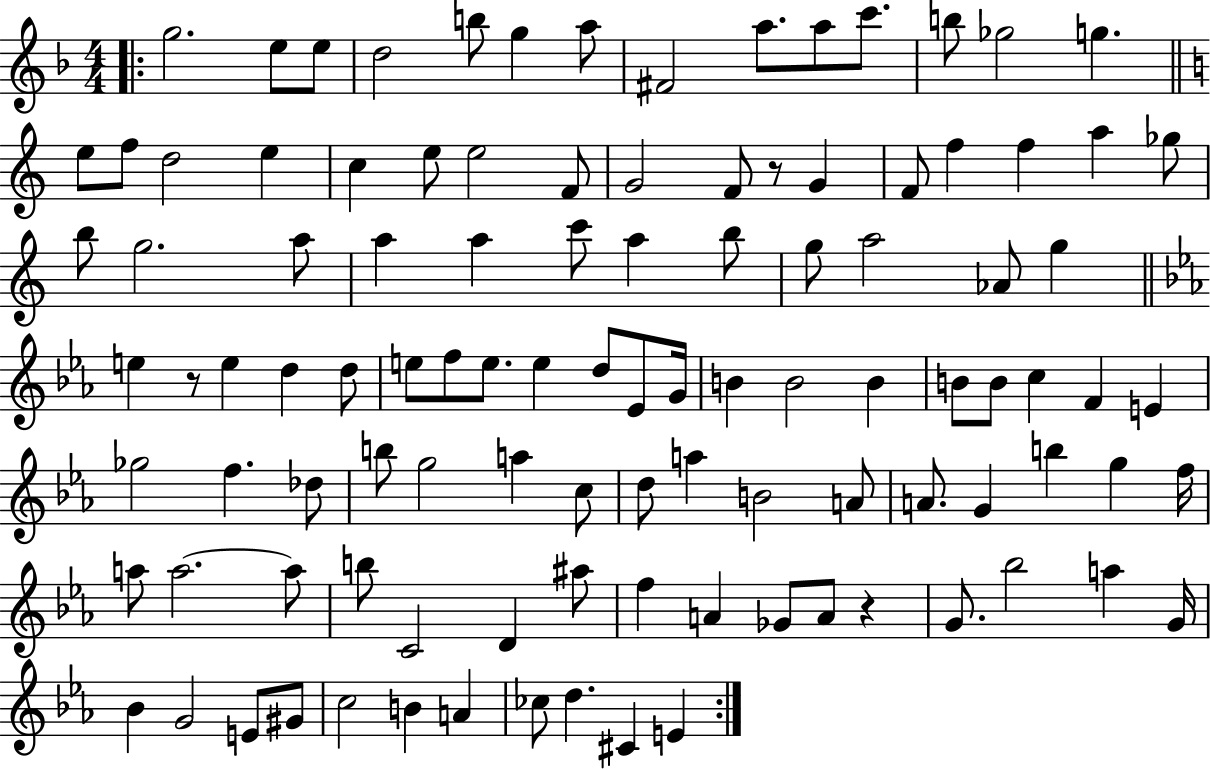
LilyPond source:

{
  \clef treble
  \numericTimeSignature
  \time 4/4
  \key f \major
  \repeat volta 2 { \bar ".|:" g''2. e''8 e''8 | d''2 b''8 g''4 a''8 | fis'2 a''8. a''8 c'''8. | b''8 ges''2 g''4. | \break \bar "||" \break \key c \major e''8 f''8 d''2 e''4 | c''4 e''8 e''2 f'8 | g'2 f'8 r8 g'4 | f'8 f''4 f''4 a''4 ges''8 | \break b''8 g''2. a''8 | a''4 a''4 c'''8 a''4 b''8 | g''8 a''2 aes'8 g''4 | \bar "||" \break \key ees \major e''4 r8 e''4 d''4 d''8 | e''8 f''8 e''8. e''4 d''8 ees'8 g'16 | b'4 b'2 b'4 | b'8 b'8 c''4 f'4 e'4 | \break ges''2 f''4. des''8 | b''8 g''2 a''4 c''8 | d''8 a''4 b'2 a'8 | a'8. g'4 b''4 g''4 f''16 | \break a''8 a''2.~ a''8 | b''8 c'2 d'4 ais''8 | f''4 a'4 ges'8 a'8 r4 | g'8. bes''2 a''4 g'16 | \break bes'4 g'2 e'8 gis'8 | c''2 b'4 a'4 | ces''8 d''4. cis'4 e'4 | }
}